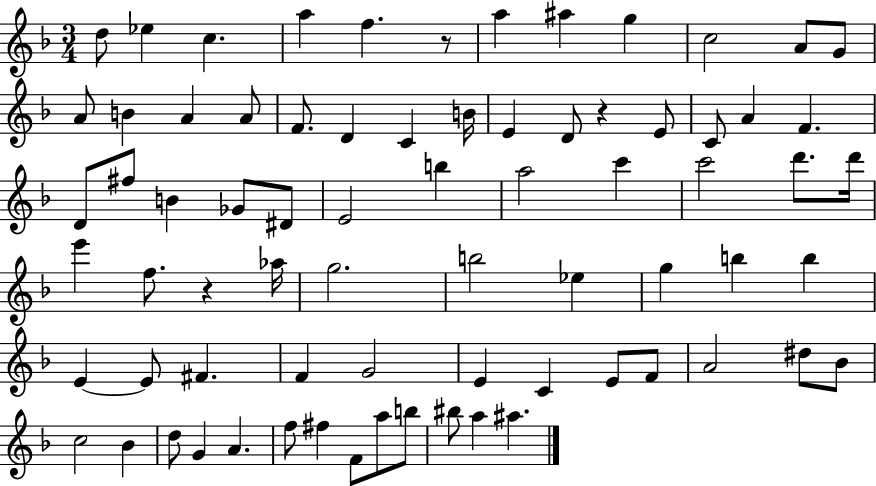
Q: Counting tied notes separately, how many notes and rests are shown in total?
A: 74